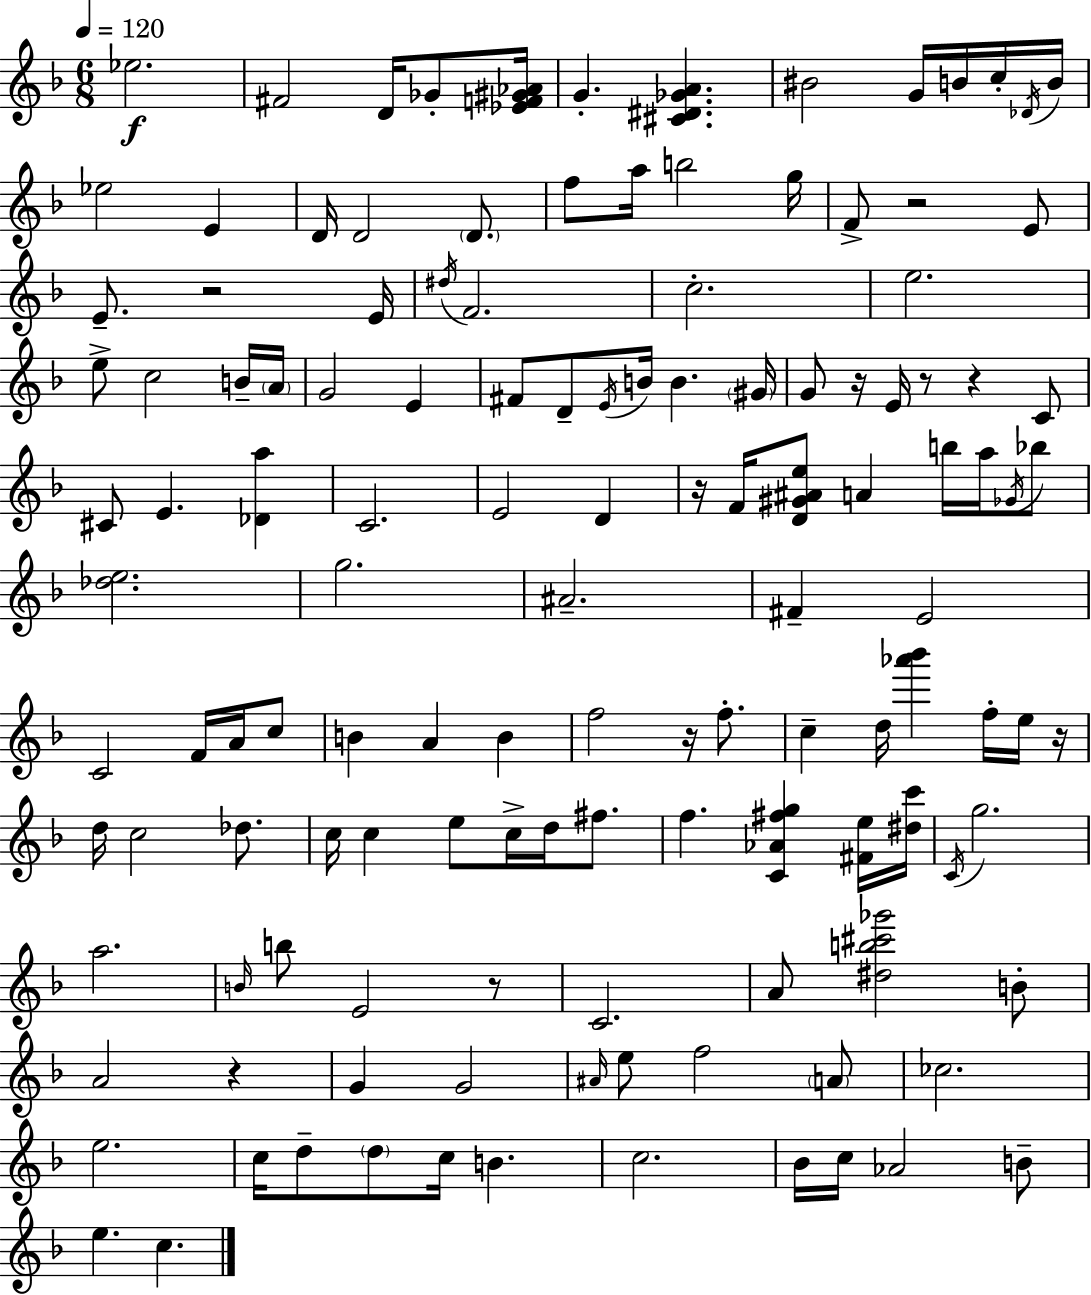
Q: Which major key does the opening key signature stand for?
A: F major